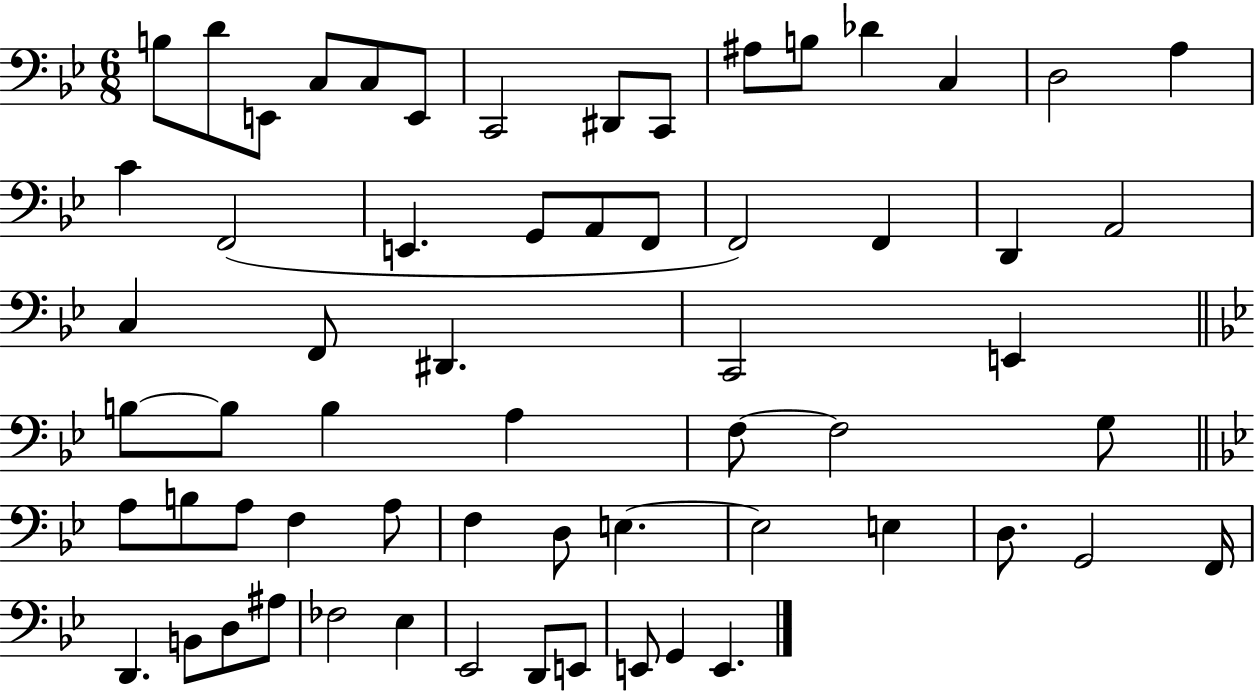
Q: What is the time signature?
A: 6/8